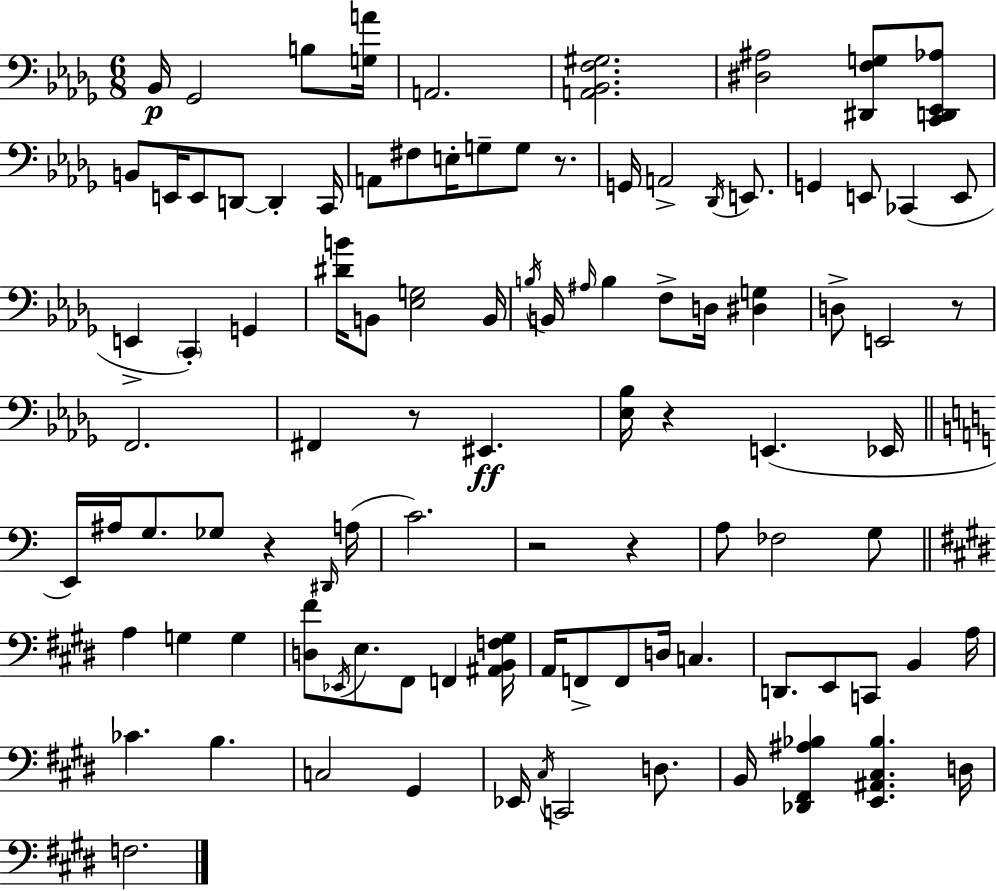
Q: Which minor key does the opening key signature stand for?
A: Bb minor